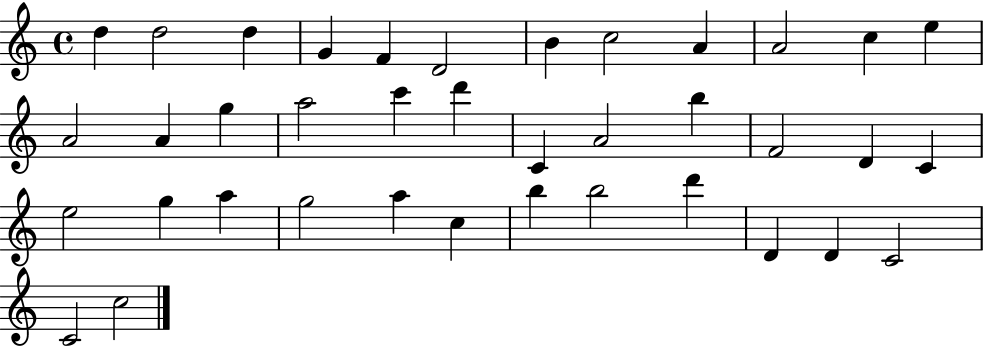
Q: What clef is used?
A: treble